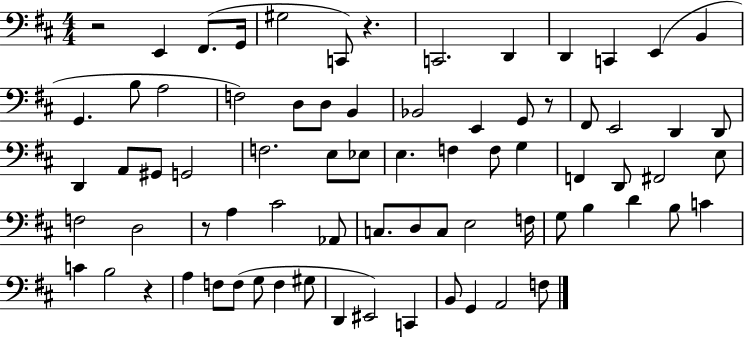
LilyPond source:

{
  \clef bass
  \numericTimeSignature
  \time 4/4
  \key d \major
  r2 e,4 fis,8.( g,16 | gis2 c,8) r4. | c,2. d,4 | d,4 c,4 e,4( b,4 | \break g,4. b8 a2 | f2) d8 d8 b,4 | bes,2 e,4 g,8 r8 | fis,8 e,2 d,4 d,8 | \break d,4 a,8 gis,8 g,2 | f2. e8 ees8 | e4. f4 f8 g4 | f,4 d,8 fis,2 e8 | \break f2 d2 | r8 a4 cis'2 aes,8 | c8. d8 c8 e2 f16 | g8 b4 d'4 b8 c'4 | \break c'4 b2 r4 | a4 f8 f8( g8 f4 gis8 | d,4 eis,2) c,4 | b,8 g,4 a,2 f8 | \break \bar "|."
}